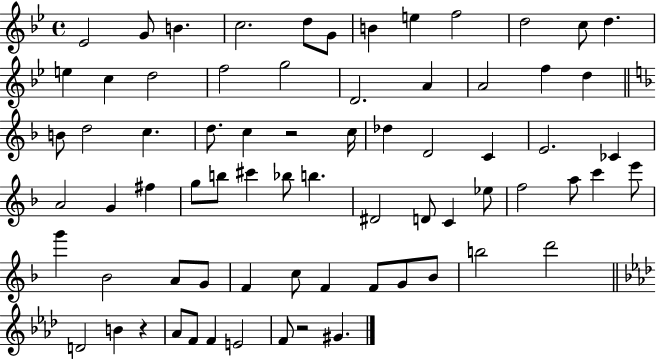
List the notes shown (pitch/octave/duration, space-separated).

Eb4/h G4/e B4/q. C5/h. D5/e G4/e B4/q E5/q F5/h D5/h C5/e D5/q. E5/q C5/q D5/h F5/h G5/h D4/h. A4/q A4/h F5/q D5/q B4/e D5/h C5/q. D5/e. C5/q R/h C5/s Db5/q D4/h C4/q E4/h. Cb4/q A4/h G4/q F#5/q G5/e B5/e C#6/q Bb5/e B5/q. D#4/h D4/e C4/q Eb5/e F5/h A5/e C6/q E6/e G6/q Bb4/h A4/e G4/e F4/q C5/e F4/q F4/e G4/e Bb4/e B5/h D6/h D4/h B4/q R/q Ab4/e F4/e F4/q E4/h F4/e R/h G#4/q.